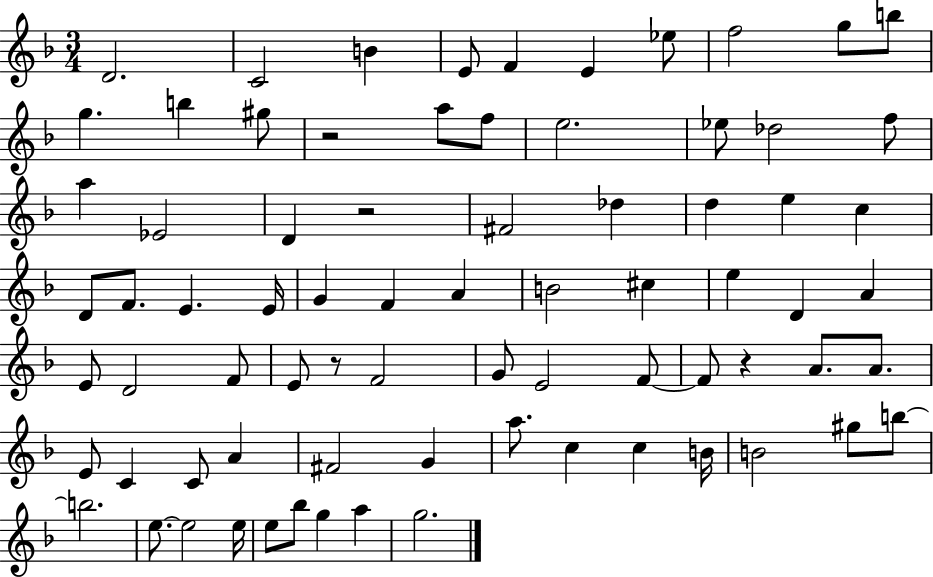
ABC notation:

X:1
T:
M:3/4
L:1/8
K:F
D6 | C4 =B2 | E F2 E2 _e | f4 g =b |
g3 =b2 ^g | z4 a f | e6 | _e _d4 f |
a2 _E4 | D2 z4 | ^F4 _d2 | d2 e2 c2 |
D F3/2 E3 E/2 | G2 F2 A2 | =B4 ^c2 | e2 D2 A2 |
E D4 F | E z F4 | G E4 F- | F z2 A3/2 A3/2 |
E C2 C A2 | ^F4 G2 | a3/2 c2 c2 =B/2 | =B4 ^g =b- |
=b6 | e3/2- e4 e/2 | e b g2 a2 | g6 |]